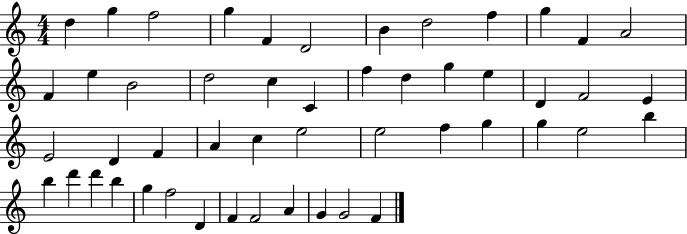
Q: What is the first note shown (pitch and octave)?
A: D5